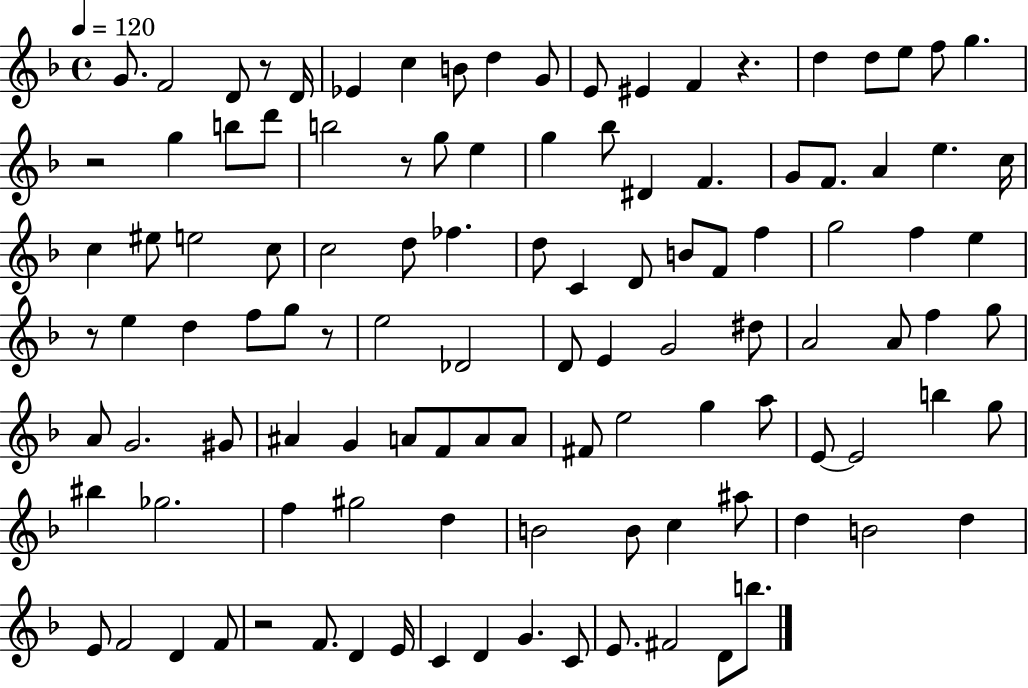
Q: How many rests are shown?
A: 7